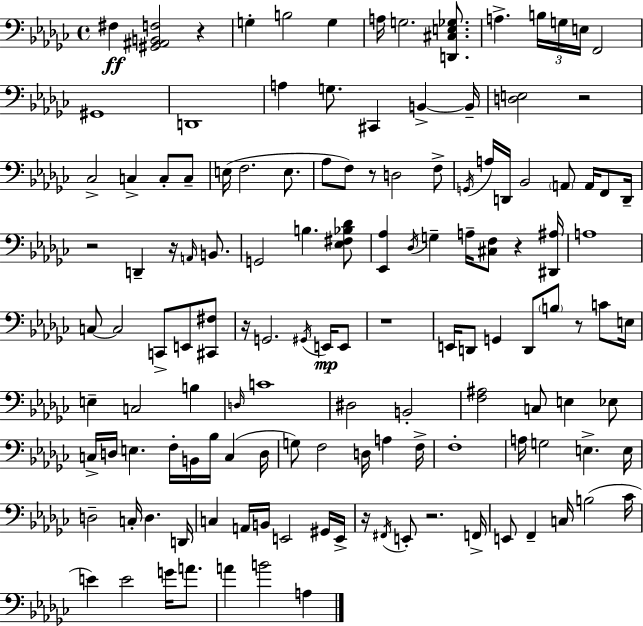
F#3/q [G#2,A#2,B2,F3]/h R/q G3/q B3/h G3/q A3/s G3/h. [D2,C#3,E3,Gb3]/e. A3/q. 3(B3/s G3/s E3/s) F2/h G#2/w D2/w A3/q G3/e. C#2/q B2/q B2/s [D3,E3]/h R/h Cb3/h C3/q C3/e C3/e E3/s F3/h. E3/e. Ab3/e F3/e R/e D3/h F3/e {G2/s} A3/s D2/s Bb2/h A2/e A2/s F2/e D2/s R/h D2/q R/s {A2/s} B2/e. G2/h B3/q. [Eb3,F#3,Bb3,Db4]/e [Eb2,Ab3]/q {Db3/s} G3/q A3/s [C#3,F3]/e R/q [D#2,A#3]/s A3/w C3/e C3/h C2/e E2/e [C#2,F#3]/e R/s G2/h. {G#2/s} E2/s E2/e R/w E2/s D2/e G2/q D2/e B3/e R/e C4/e E3/s E3/q C3/h B3/q {D3/s} C4/w D#3/h B2/h [F3,A#3]/h C3/e E3/q Eb3/e C3/s D3/s E3/q. F3/s B2/s Bb3/s C3/q D3/s G3/e F3/h D3/s A3/q F3/s F3/w A3/s G3/h E3/q. E3/s D3/h C3/s D3/q. D2/s C3/q A2/s B2/s E2/h G#2/s E2/s R/s {F#2/s} E2/e R/h. F2/s E2/e F2/q C3/s B3/h Cb4/s E4/q E4/h G4/s A4/e. A4/q B4/h A3/q